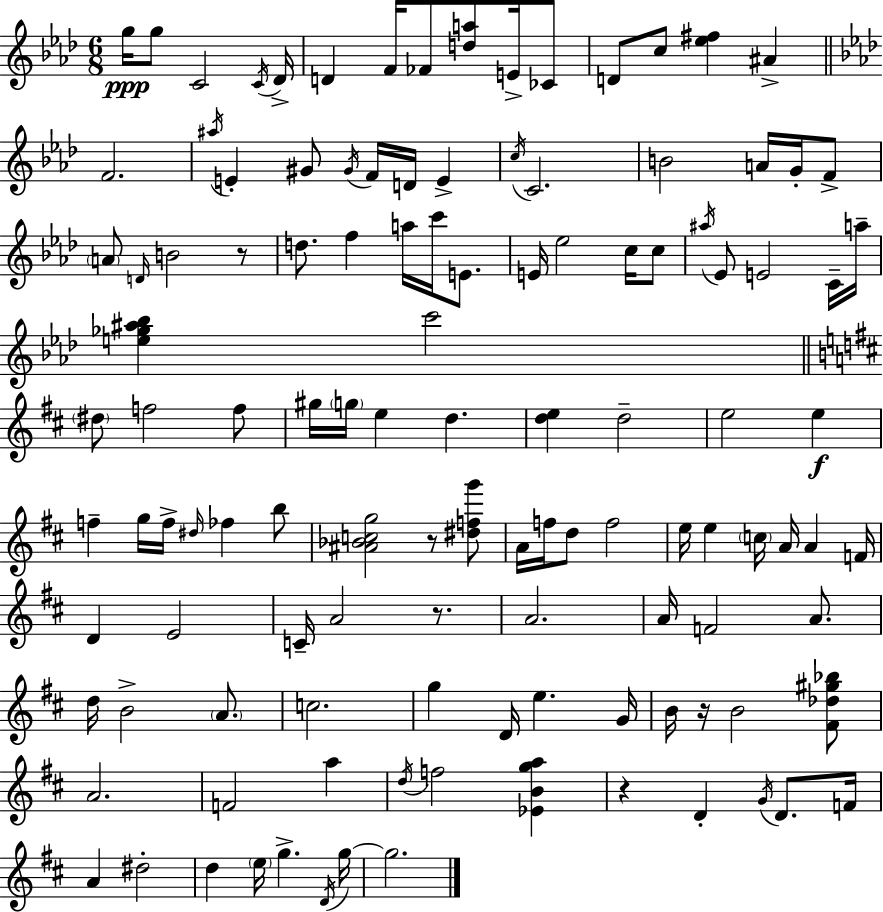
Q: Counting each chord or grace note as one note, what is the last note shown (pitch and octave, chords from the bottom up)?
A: G5